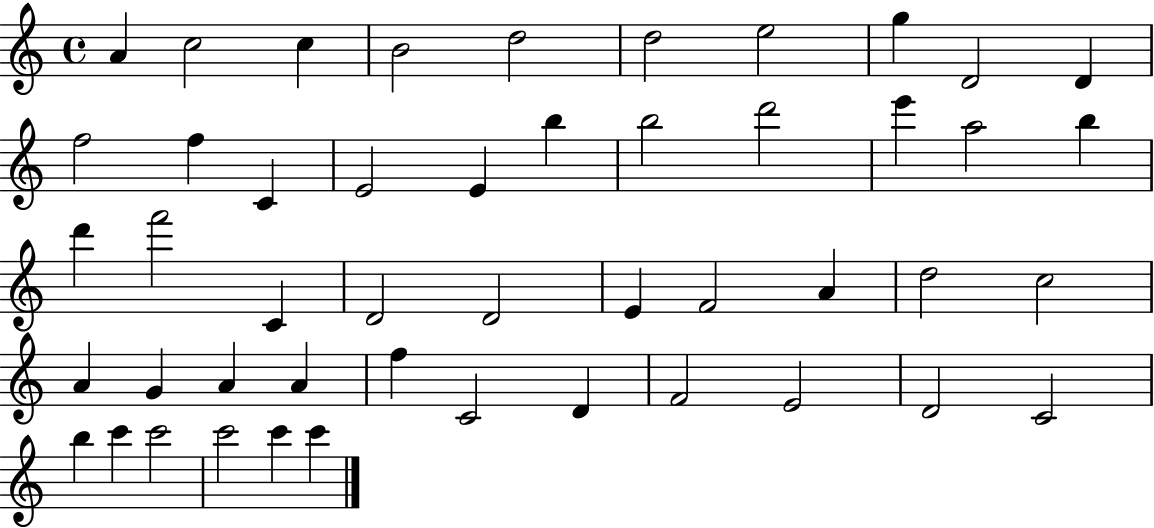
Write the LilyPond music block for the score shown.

{
  \clef treble
  \time 4/4
  \defaultTimeSignature
  \key c \major
  a'4 c''2 c''4 | b'2 d''2 | d''2 e''2 | g''4 d'2 d'4 | \break f''2 f''4 c'4 | e'2 e'4 b''4 | b''2 d'''2 | e'''4 a''2 b''4 | \break d'''4 f'''2 c'4 | d'2 d'2 | e'4 f'2 a'4 | d''2 c''2 | \break a'4 g'4 a'4 a'4 | f''4 c'2 d'4 | f'2 e'2 | d'2 c'2 | \break b''4 c'''4 c'''2 | c'''2 c'''4 c'''4 | \bar "|."
}